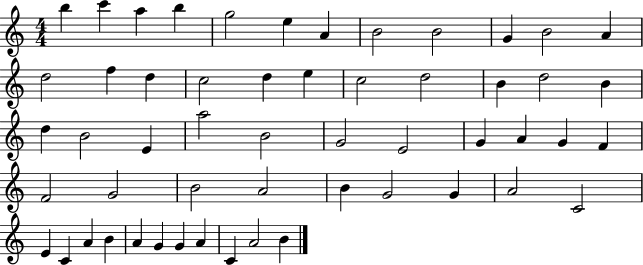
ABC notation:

X:1
T:
M:4/4
L:1/8
K:C
b2 c'2 a2 b2 | g4 e2 A2 | B4 B4 | G2 B4 A2 |
d4 f2 d2 | c4 d2 e2 | c4 d4 | B2 d4 B2 |
d2 B4 E2 | a4 B4 | G4 E4 | G2 A2 G2 F2 |
F4 G4 | B4 A4 | B2 G4 G2 | A4 C4 |
E2 C2 A2 B2 | A2 G2 G2 A2 | C2 A4 B2 |]